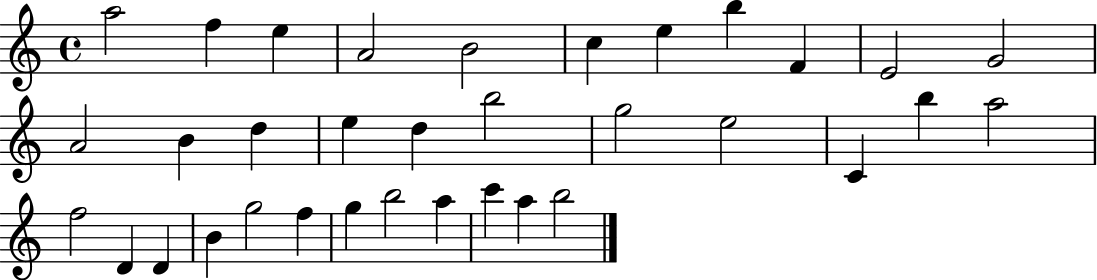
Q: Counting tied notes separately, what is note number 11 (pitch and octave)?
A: G4